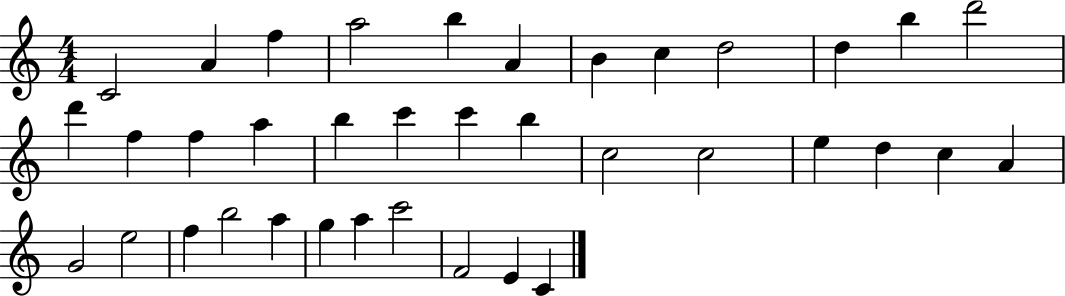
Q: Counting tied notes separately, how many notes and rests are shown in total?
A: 37